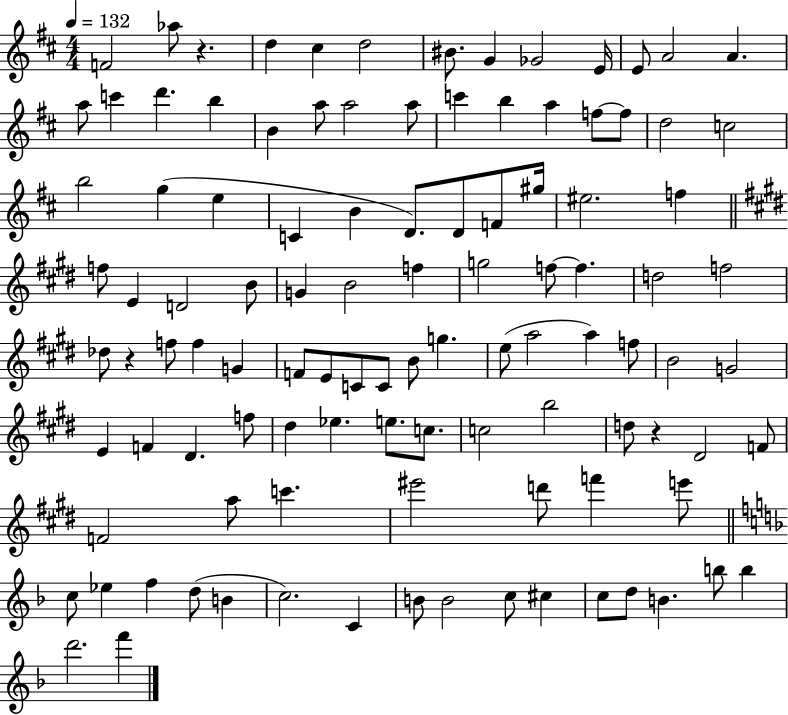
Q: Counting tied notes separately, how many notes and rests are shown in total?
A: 107